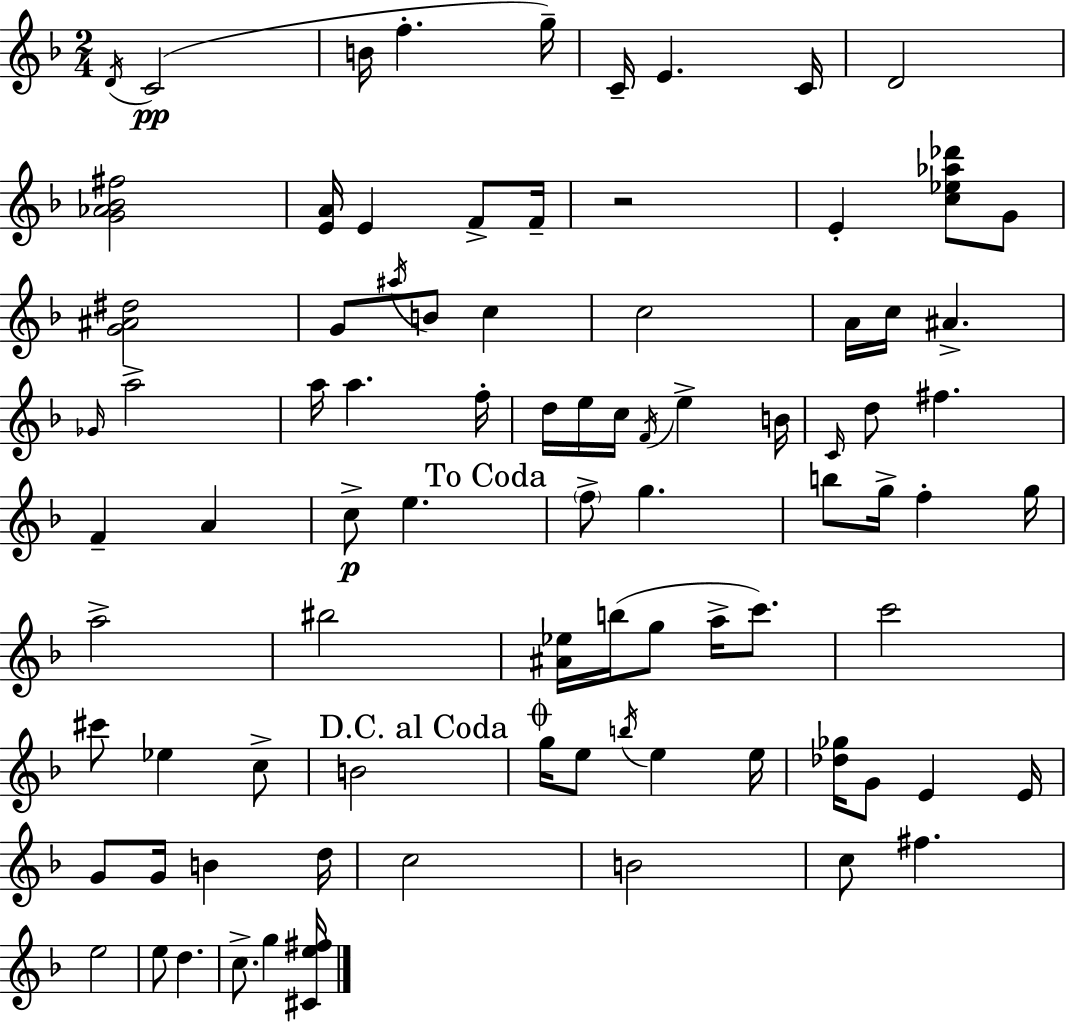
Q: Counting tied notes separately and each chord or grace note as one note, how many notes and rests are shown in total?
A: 86